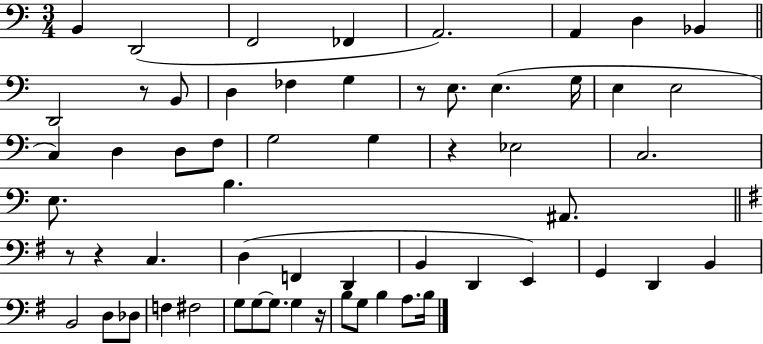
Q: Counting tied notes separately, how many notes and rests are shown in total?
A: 59